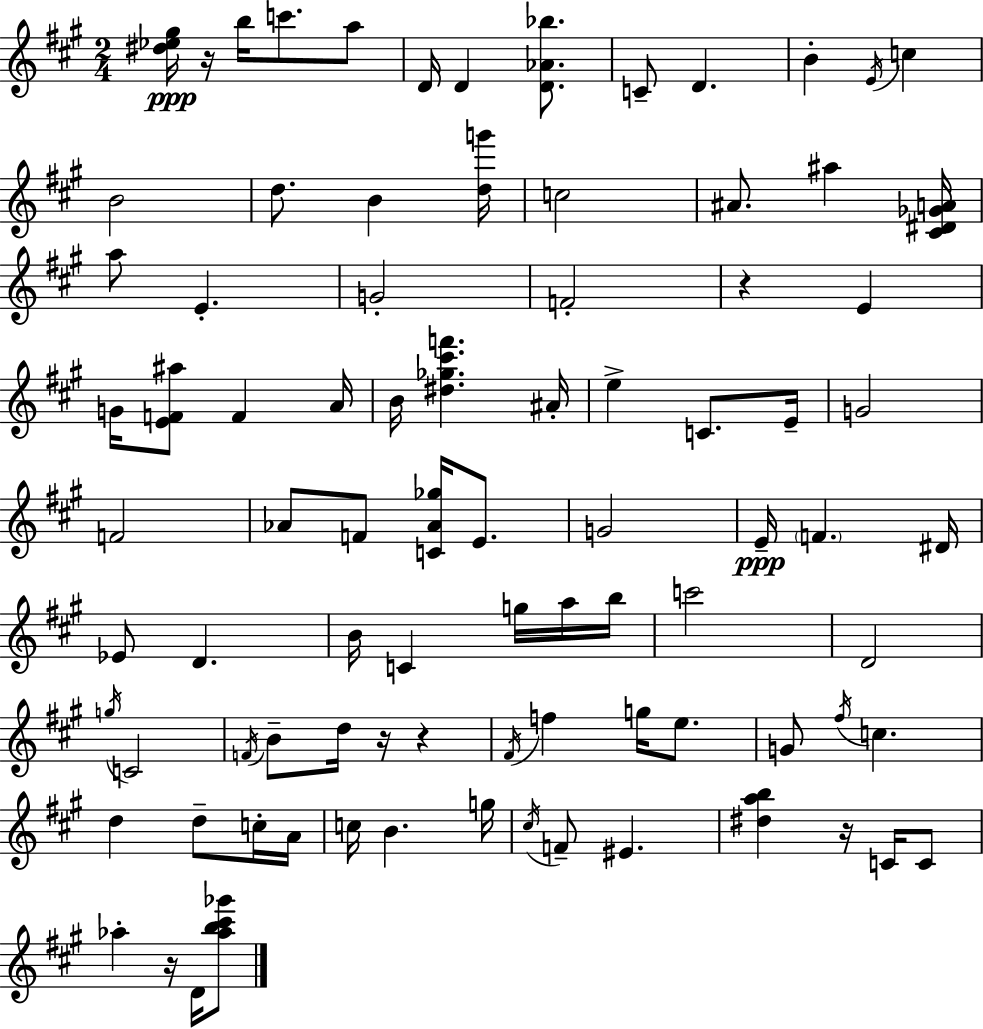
X:1
T:
M:2/4
L:1/8
K:A
!ppp![^d_eg]/2 z/2 b/2 =c'3/2 a | D/2 D2 [D_A_b]3/2 | !tenuto!=C D3 | .B2 {/E/2} =c2 |
B4 | d3/2 B2 [d=g']/2 | =c4 | ^A3/2 ^a2 [C^D_G=A]/2 |
a .E3 | .=G4 | .=F4 | z2 E2 |
=G/2 [E=F^a] =F2 =A/2 | B/2 [^d_gc'=f']3 .^A/2 | !accent!e2 =C3/2 !tenuto!E/2 | =G4 |
=F4 | _A =F [=C_A_g]/2 E3/2 | =G4 | !ppp!!tenuto!E/2 =F3 ^D/2 |
_E D3 | B/2 =C2 =g/2 a/2 b/2 | =c'4 | D4 |
{/=g/2} =C4 | {/=F/2} !tenuto!B d/2 z/2 z2 | {/F/2} =f2 =g/2 e3/2 | =G {/f/2} =c3 |
d2 !tenuto!d .=c/2 A/2 | =c/2 B3 =g/2 | {/c/2} !tenuto!=F ^E3 | [^dab]2 z/2 =C/2 =C |
._a2 z/2 D/2 [_abc'_g'] |]